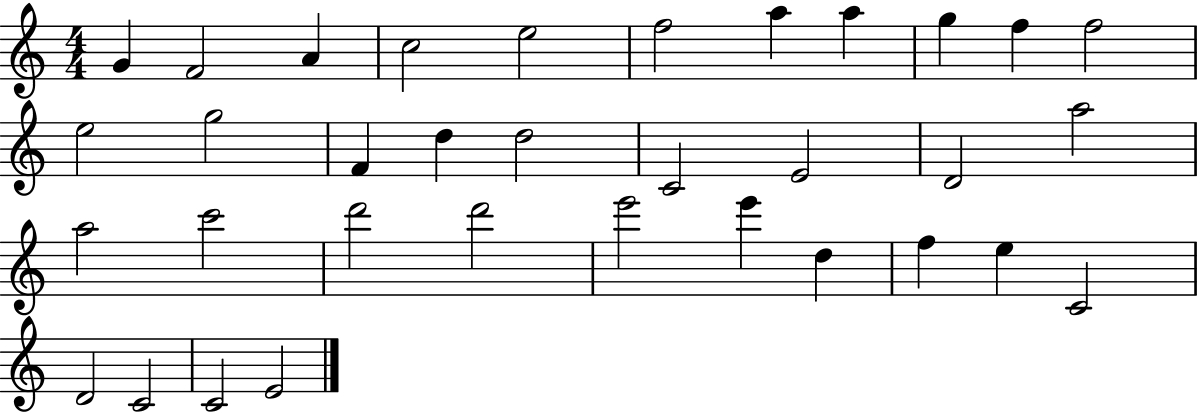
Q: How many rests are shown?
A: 0